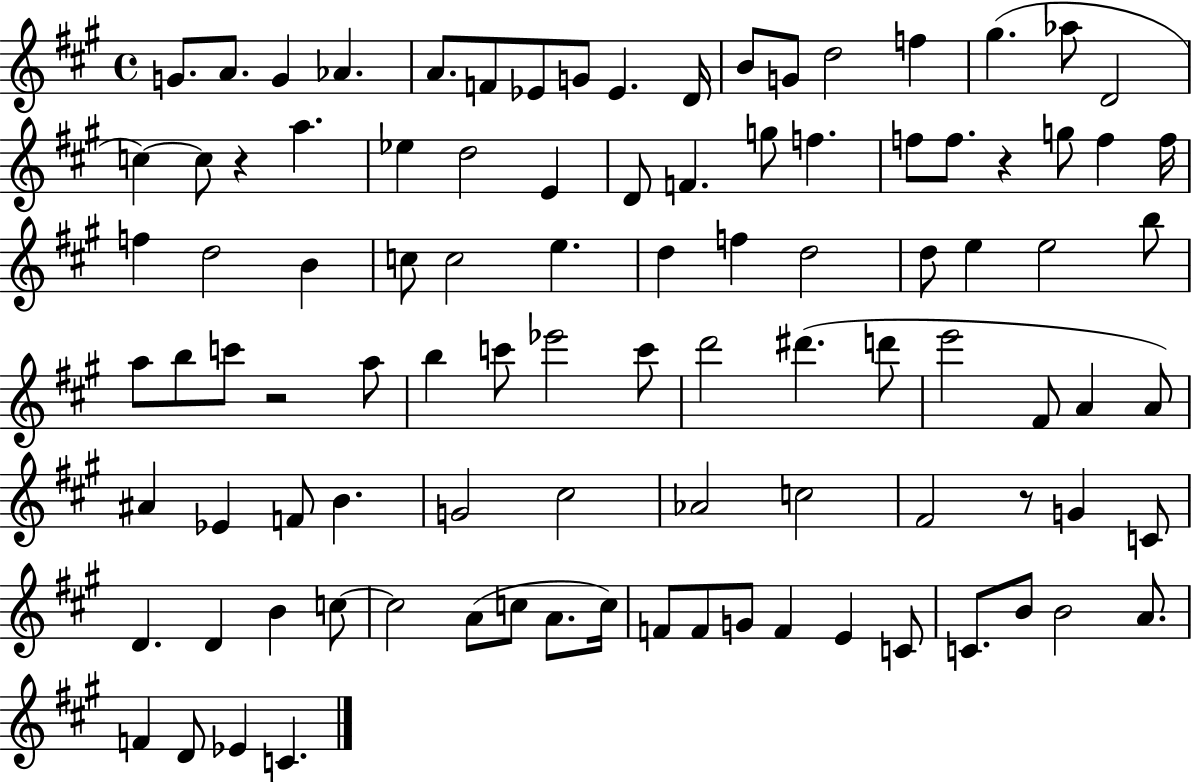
{
  \clef treble
  \time 4/4
  \defaultTimeSignature
  \key a \major
  g'8. a'8. g'4 aes'4. | a'8. f'8 ees'8 g'8 ees'4. d'16 | b'8 g'8 d''2 f''4 | gis''4.( aes''8 d'2 | \break c''4~) c''8 r4 a''4. | ees''4 d''2 e'4 | d'8 f'4. g''8 f''4. | f''8 f''8. r4 g''8 f''4 f''16 | \break f''4 d''2 b'4 | c''8 c''2 e''4. | d''4 f''4 d''2 | d''8 e''4 e''2 b''8 | \break a''8 b''8 c'''8 r2 a''8 | b''4 c'''8 ees'''2 c'''8 | d'''2 dis'''4.( d'''8 | e'''2 fis'8 a'4 a'8) | \break ais'4 ees'4 f'8 b'4. | g'2 cis''2 | aes'2 c''2 | fis'2 r8 g'4 c'8 | \break d'4. d'4 b'4 c''8~ | c''2 a'8( c''8 a'8. c''16) | f'8 f'8 g'8 f'4 e'4 c'8 | c'8. b'8 b'2 a'8. | \break f'4 d'8 ees'4 c'4. | \bar "|."
}